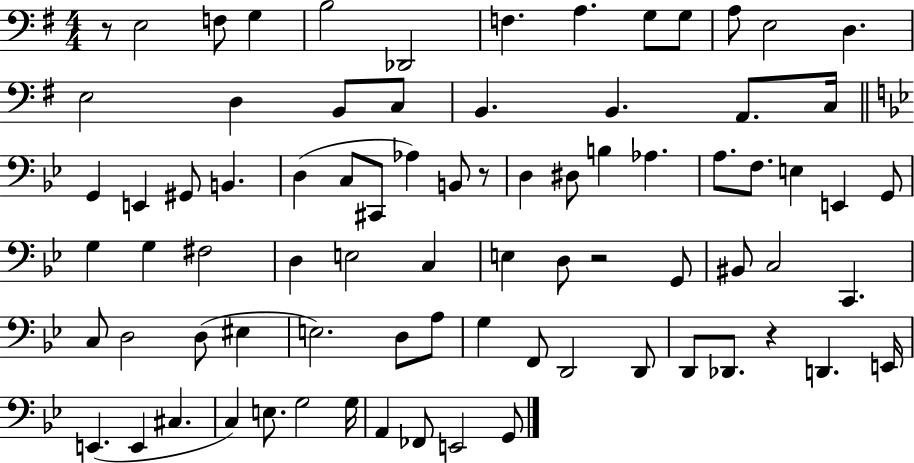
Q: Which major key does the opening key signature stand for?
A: G major